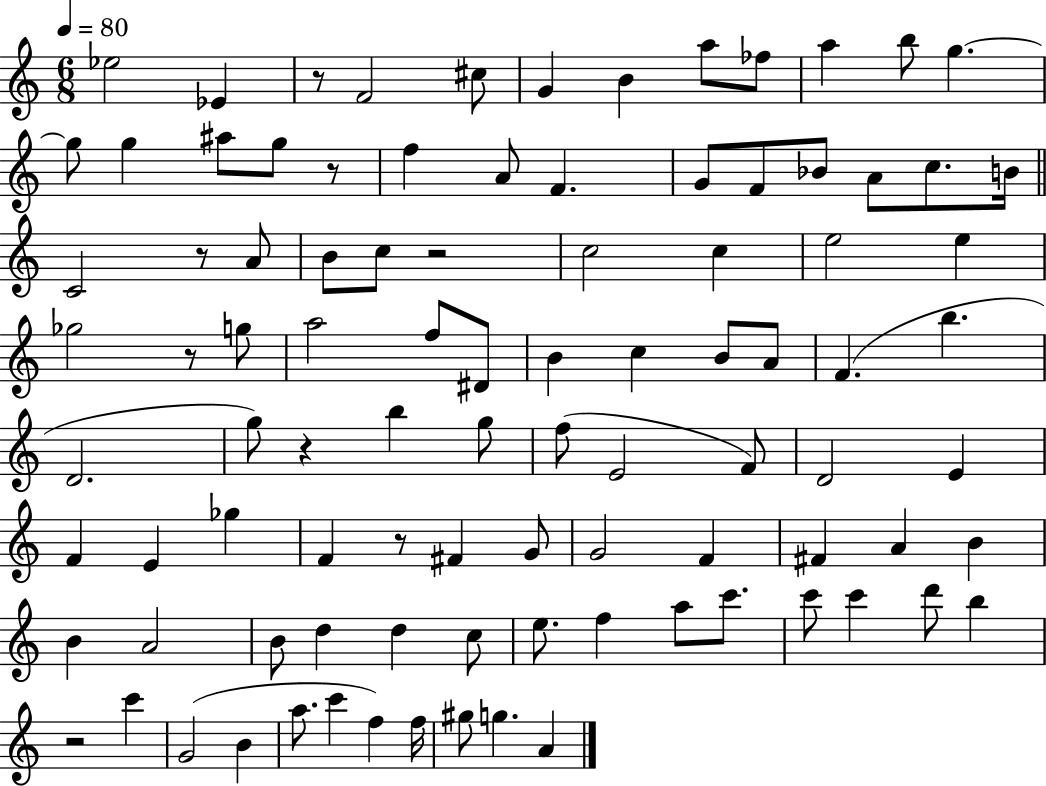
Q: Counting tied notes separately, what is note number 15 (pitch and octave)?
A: G5